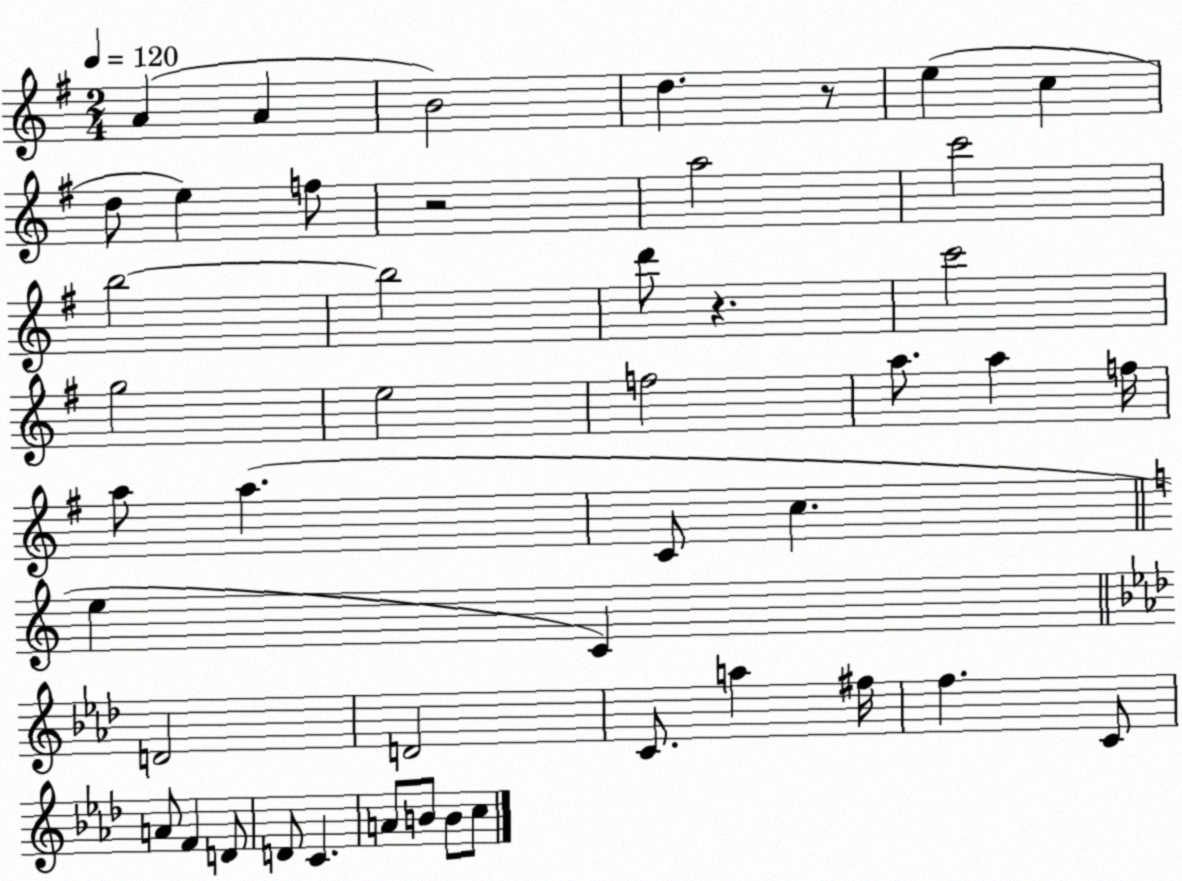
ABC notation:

X:1
T:
M:2/4
L:1/8
Q:1/4=120
K:G
(A2 A2 | B4) | d3 z | (e2 c2 |
d e2) =f | z4 | a4 | c'4 |
b4- | b4 | d' z3 | c'4 |
g4 | e4 | =f4 | a3/2 a2 =f/2 |
a (a3 | C c3 ||
K:Am
e2 C2) ||
K:Ab
=D4 | =D4 | C3/2 =a2 ^f/2 | f3 C |
=A F2 =D | =D C3 | =A =B =B c |]